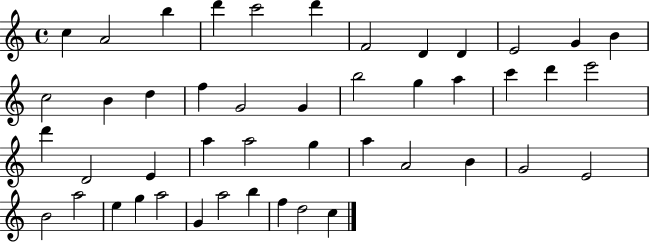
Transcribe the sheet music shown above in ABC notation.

X:1
T:
M:C
L:1/8
K:C
c2 A4 b2 | d'2 c'4 d'2 | F4 D2 D2 | E4 G2 B2 |
c4 B2 d2 | f2 G4 G2 | b4 g2 a2 | c'2 d'2 e'4 |
d'2 D4 E2 | a2 a4 g2 | a2 A4 B2 | G4 E4 |
B4 a4 | e2 g2 a4 | G2 a4 b2 | f2 d4 c2 |]